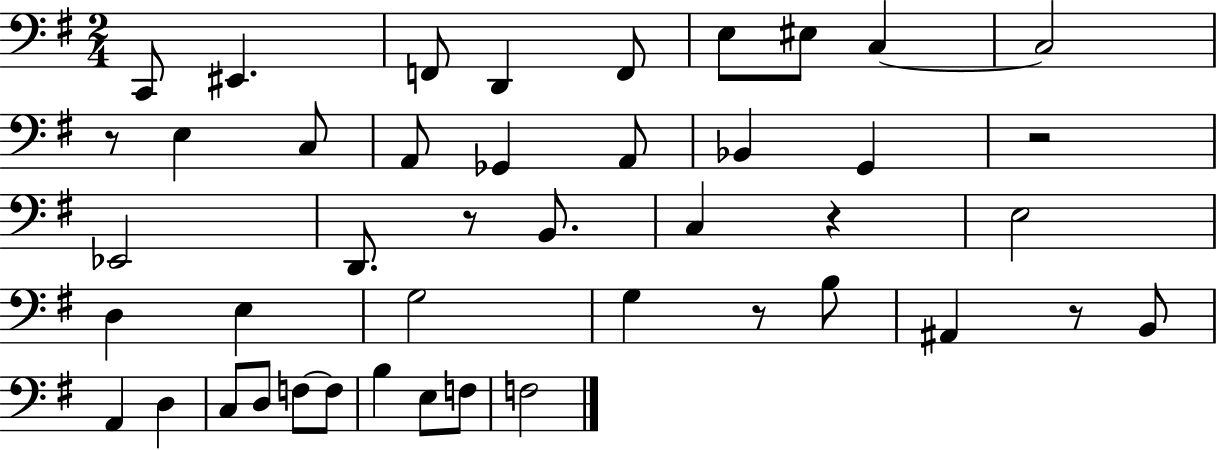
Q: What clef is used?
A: bass